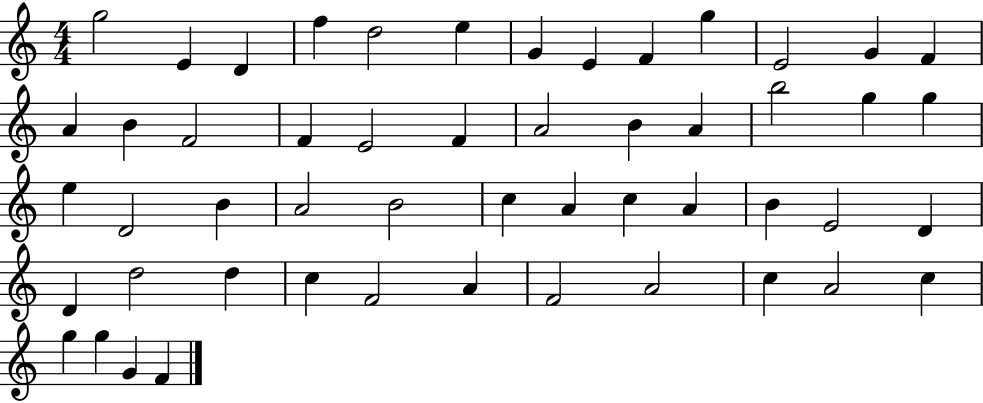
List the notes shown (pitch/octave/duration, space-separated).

G5/h E4/q D4/q F5/q D5/h E5/q G4/q E4/q F4/q G5/q E4/h G4/q F4/q A4/q B4/q F4/h F4/q E4/h F4/q A4/h B4/q A4/q B5/h G5/q G5/q E5/q D4/h B4/q A4/h B4/h C5/q A4/q C5/q A4/q B4/q E4/h D4/q D4/q D5/h D5/q C5/q F4/h A4/q F4/h A4/h C5/q A4/h C5/q G5/q G5/q G4/q F4/q